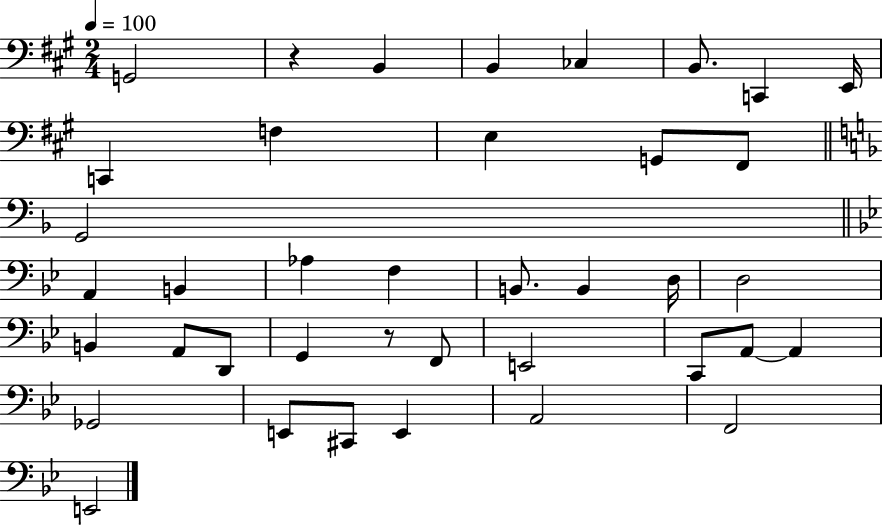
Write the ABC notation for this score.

X:1
T:
M:2/4
L:1/8
Q:1/4=100
K:A clef=bass
=G,,4 | z2 B,,2 | B,,2 _C,2 | B,,3/2 =C,,2 E,,/2 |
=C,,2 =F,2 | E,2 =G,, F,, ||
K:F clef=bass
G,,4 ||
K:Gm clef=bass
A,,2 =B,,2 | _A,2 F,2 | =B,,3/2 =B,,2 D,/2 | D,4 |
=B,,2 A,, D,, | G,,2 z F,, | =E,,4 | C,, A,,- A,,2 |
_G,,4 | =E,, ^C,, =E,,2 | A,,4 | F,,4 |
=E,,4 |]